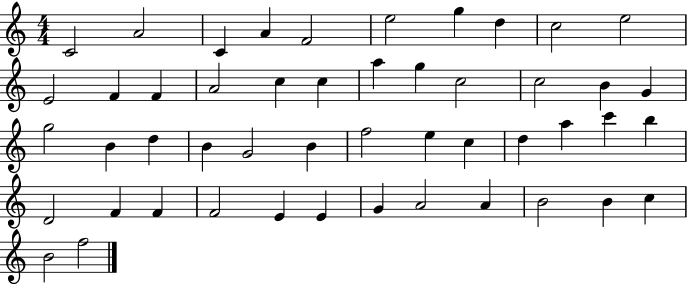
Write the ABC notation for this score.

X:1
T:
M:4/4
L:1/8
K:C
C4 A4 | C2 A2 F4 | e4 g2 d2 | c4 e4 |
E4 F2 F2 | A4 c2 c2 | a2 g2 c4 | c4 B2 G2 |
g4 B2 d2 | B2 G4 B2 | f4 e2 c2 | d2 a2 c'2 b2 |
D4 F2 F2 | F4 E2 E2 | G2 A4 A2 | B4 B2 c2 |
B4 f4 |]